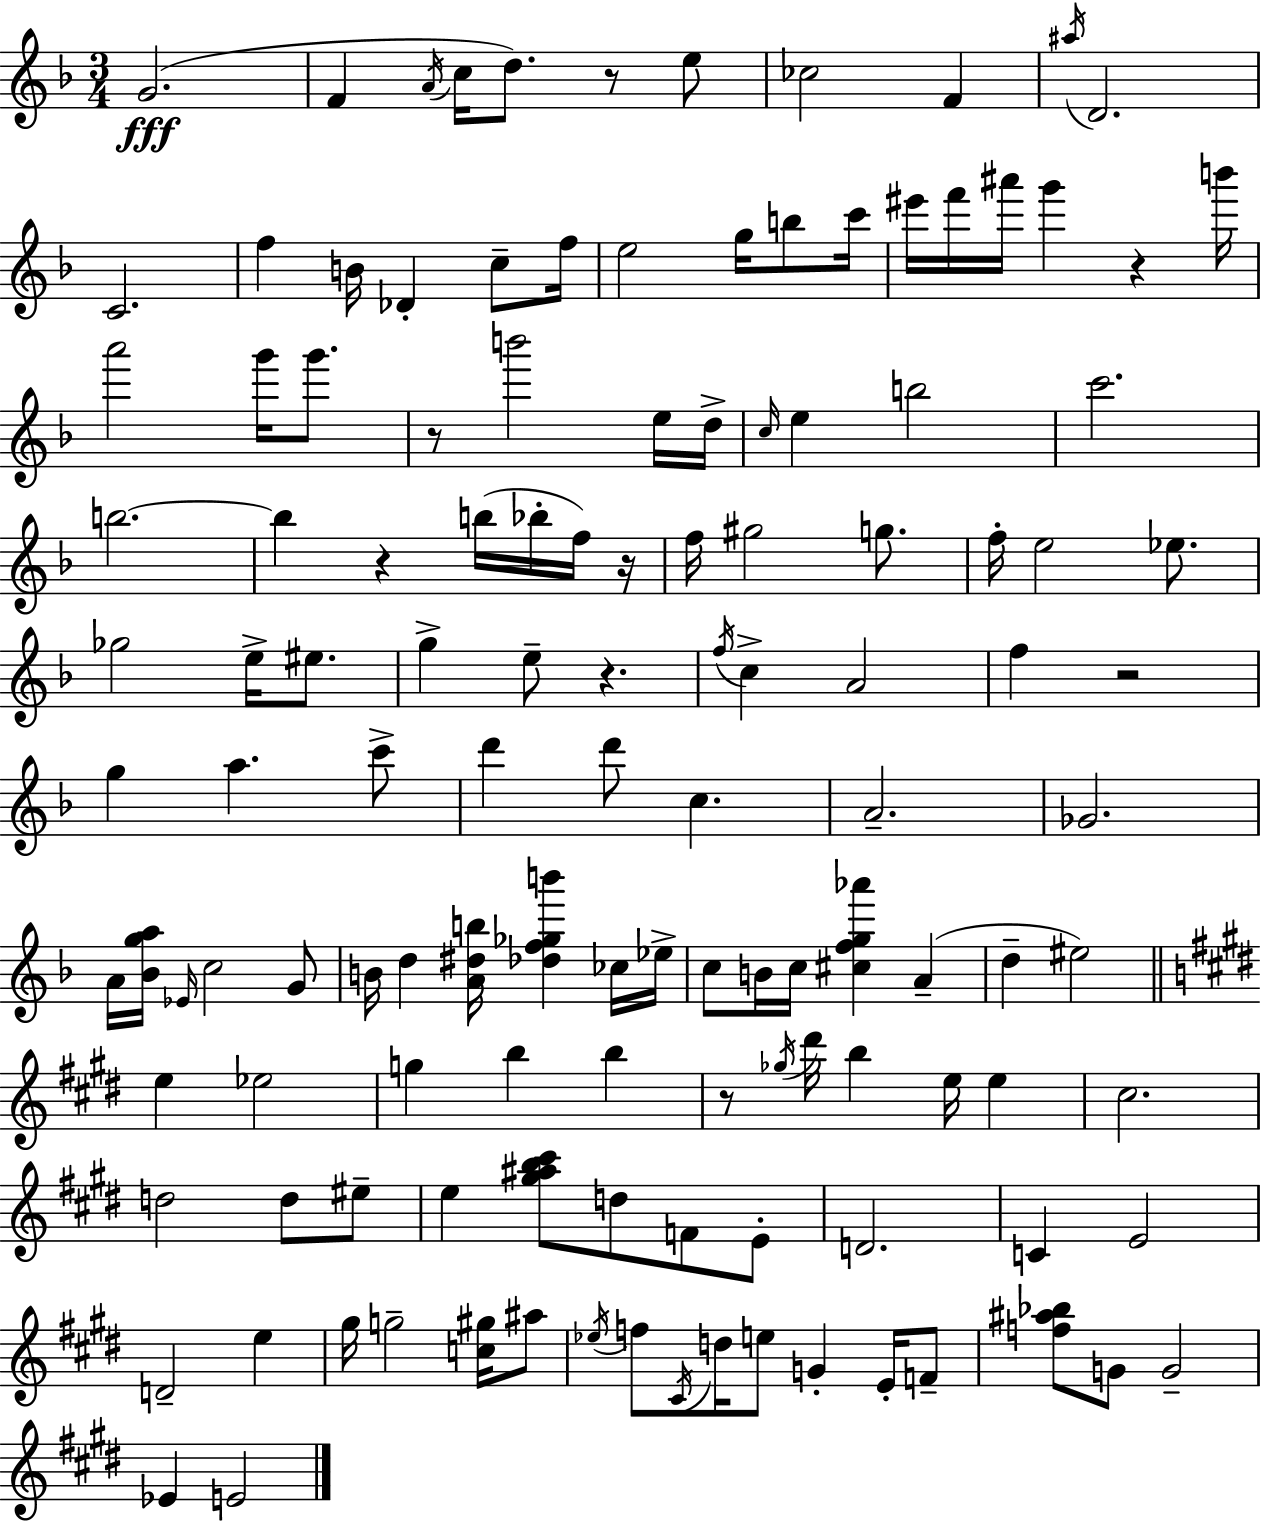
X:1
T:
M:3/4
L:1/8
K:F
(!fff!G6 | F2 {/A/2} c/2 d3/2) z e | _c4 F2 | {/^a/2} D6 |
C6 | f2 =B/2 ._D2 !tenuto!c f/2 | e4 g/2 =b c'/2 | ^e'/2 f'/2 ^a'/2 g'2 z2 =b'/2 |
a'4 g'/2 g'3/2 | z =b'4 e/2 !accent!d/2 | {c/2} e2 =b4 | c'6 |
=b6- | =b2 z2 (=b/2 ._b/2 f/2) z/2 | f/2 ^g4 =g3/2 | .f/2 e4 _e3/2 |
_g4 !accent!e/2 ^e3/2 | !accent!g2 !tenuto!e z3 | {/f/2} !accent!c2 A4 | f2 z4 |
g2 a3 !accent!c' | d'2 d' c3 | !tenuto!A6 | _G6 |
A/2 [Bga]/2 {_E/2} c4 G | =B/2 d2 [A^d=b]/2 [_df_g=b']2 _c/2 !accent!_e/2 | c =B/2 c/2 [^cfg_a']2 (!tenuto!=A2 | !tenuto!d2 ^e4) ||
K:E
e2 _e4 | =g2 b2 b2 | z {/_g/2} d'/2 b2 e/2 e2 | c6 |
=d4 =d !tenuto!^e | e2 [g^abc'] =d =F .E | =D6 | =C2 E4 |
!tenuto!=D4 e2 | g/2 !tenuto!=g4 [=c^g]/2 ^a | {/_e/2} =f {/C/2} =d/2 =e .=G2 .=E/2 !tenuto!=F | [=f^a_b] =G !tenuto!=G4 |
_E2 =E4 |]